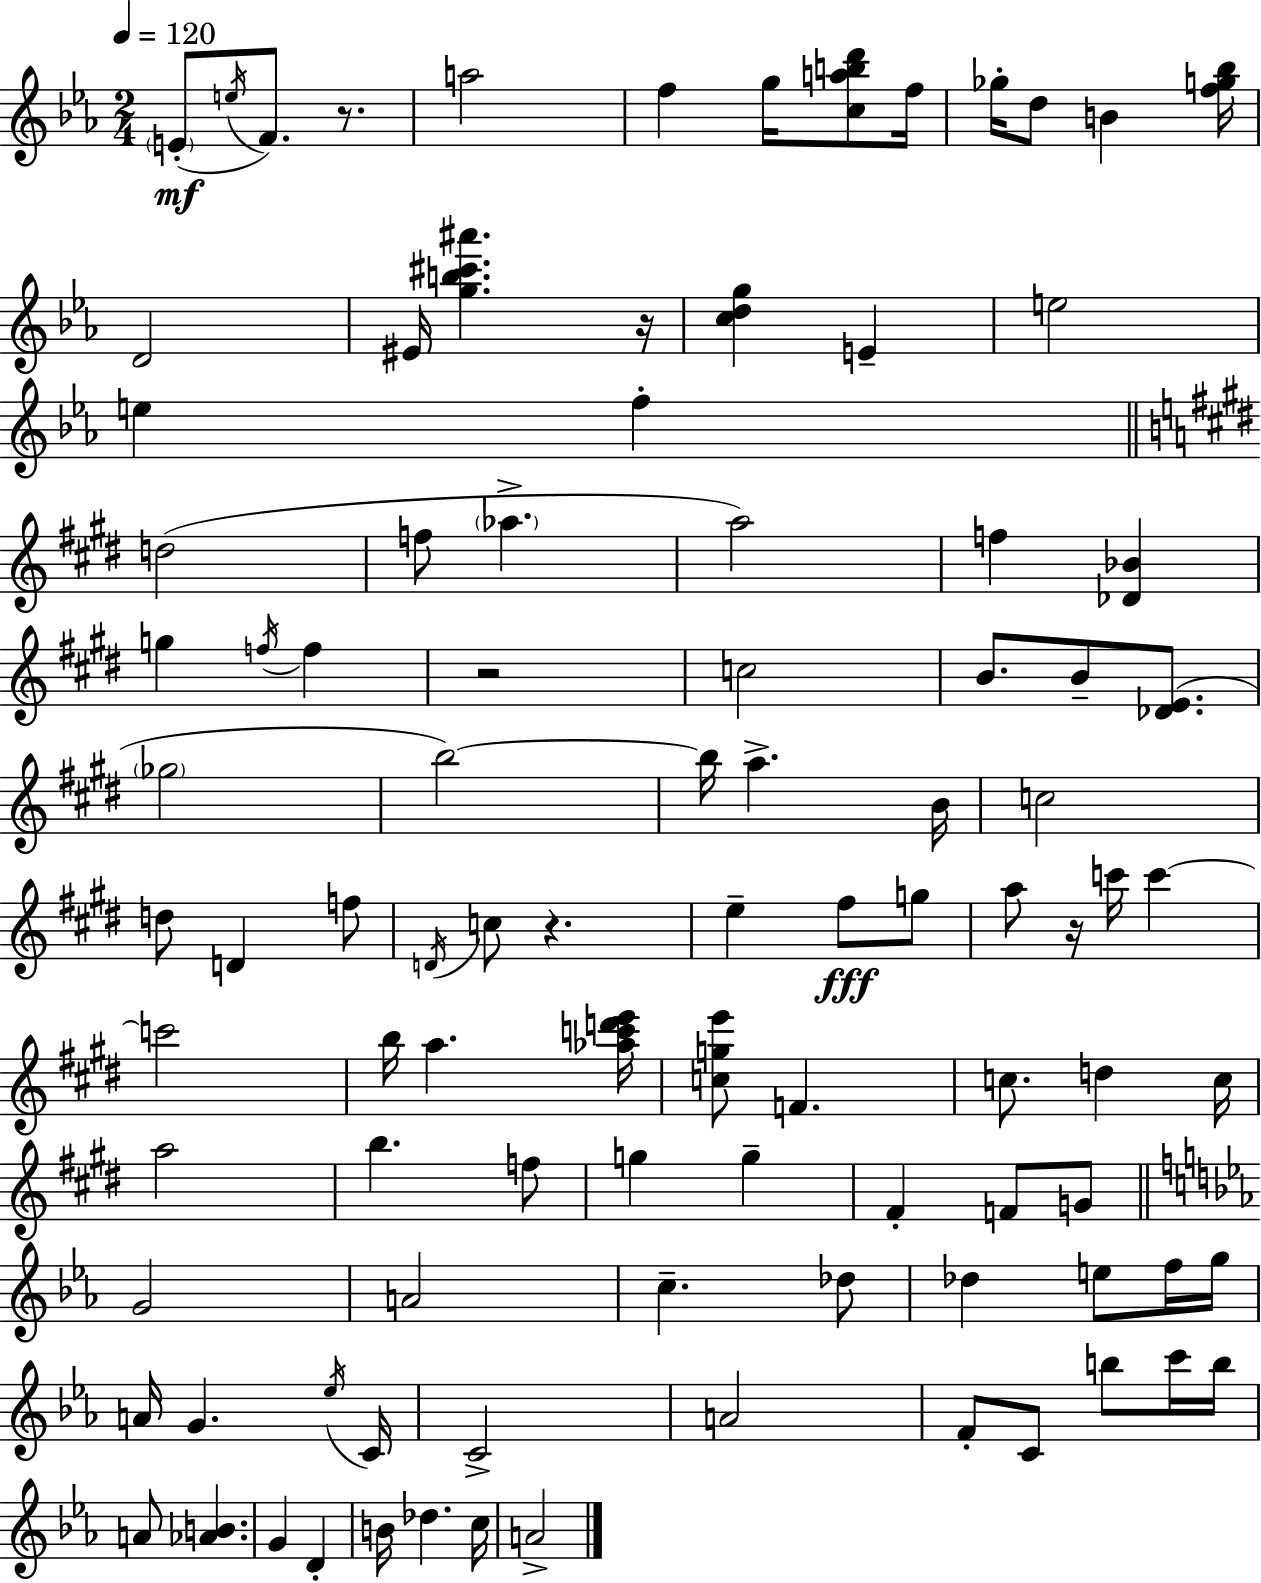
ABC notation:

X:1
T:
M:2/4
L:1/8
Q:1/4=120
K:Cm
(!mf!.=E {/=e/2} F3/2) z3/2 | =a4 | f2 g/2 [c=a=bd'] f/2 | ._g/2 d =B2 [f=g_b]/2 |
D4 | ^E/2 [g=b^c'^a']3 z/2 | [cdg]2 !tenuto!=E2 | =e4 |
=e2 .f2 ||
K:E
(=d4 | =f !accent!_a3 | a4) | =f2 [_D_B]2 |
=g2 {/=f/2} =f2 | z4 | =c4 | B3/2 !tenuto!B ([_DE]3/2 |
_g4 | b4-) | b/2 !accent!a3 B/2 | =c4 |
=d =D2 =f | {/=D/2} =c z3 | !tenuto!e2 !fff!f =g | a z/2 =c'/2 =c'2- |
=c'4 | b/2 a3 [_a=c'=d'e']/2 | [=c=ge'] =F3 | =c3/2 =d2 =c/2 |
a4 | b3 =f | =g2 !tenuto!=g2 | .F2 =F =G ||
K:Eb
G4 | =A4 | !tenuto!c3 _d | _d2 =e f/2 g/2 |
=A/2 G3 {/e/2} C/2 | !accent!C4 | =A4 | .F C =b c'/2 =b/2 |
=A [_A=B]3 | G2 .D2 | =B/2 _d3 c/2 | !accent!=A4 |]